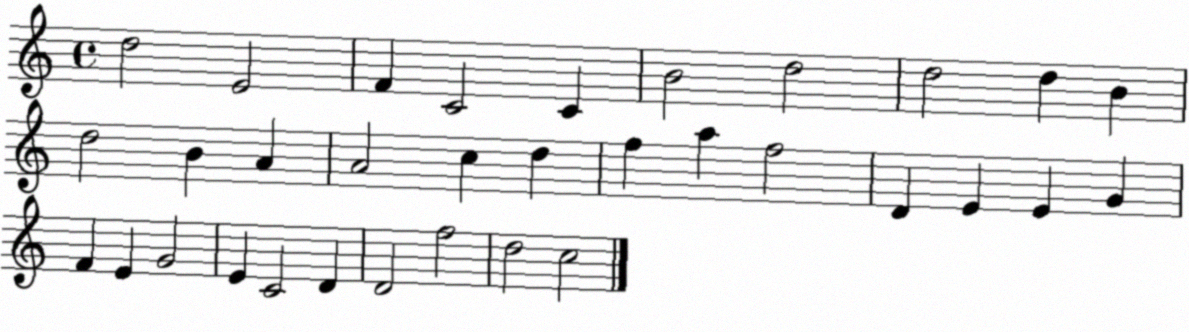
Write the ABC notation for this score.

X:1
T:
M:C
L:1/8
K:C
d4 E4 | F2 C4 C2 | B4 d4 | d4 d2 B2 |
d4 B2 A2 | A4 c2 d2 | f2 a2 f4 | D2 E2 E2 G2 |
F2 E2 G4 | E2 C4 D2 | D4 f4 | d4 c4 |]